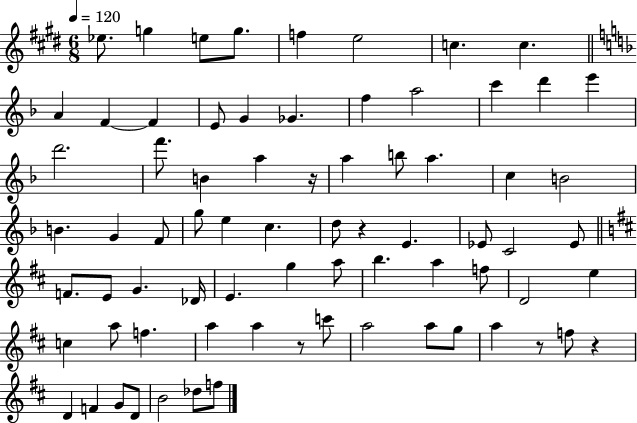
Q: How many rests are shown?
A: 5